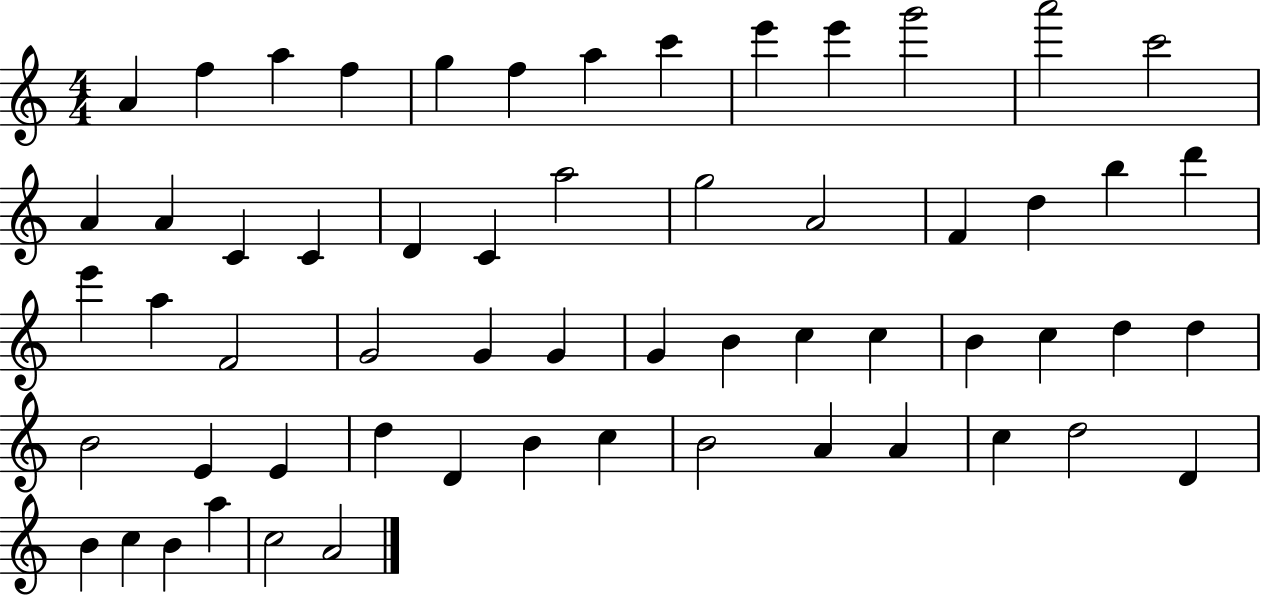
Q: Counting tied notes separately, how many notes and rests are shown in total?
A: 59